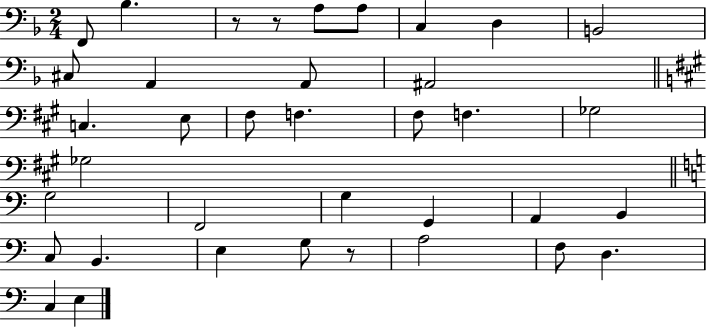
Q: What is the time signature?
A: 2/4